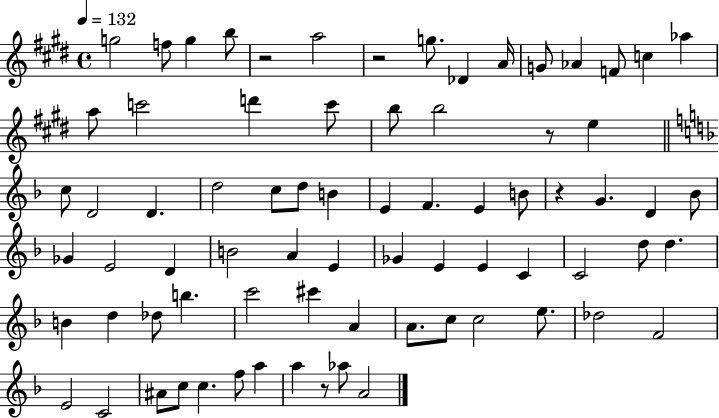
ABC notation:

X:1
T:
M:C
L:1/8
Q:1/4=132
K:E
=g4 =f =g2 b | z4 a4 | z4 =g3/2 _D2 A/2 | =G _A2 =F =c2 _a2 |
a =c'4 =d'2 =c' | b b4 z e2 ||
K:F
c D4 D3 | d4 c d =B2 | E2 F3 E2 =B | z2 G3 D2 B |
_G2 E4 D2 | =B4 A2 E2 | _G2 E2 E2 C2 | C4 d d3 |
=B2 d2 _d =b3 | c'4 ^c'2 A2 | A3/2 c c4 e3/2 | _d4 F4 |
E4 C4 | ^A c c3 f =a2 | a2 z _a =A4 |]